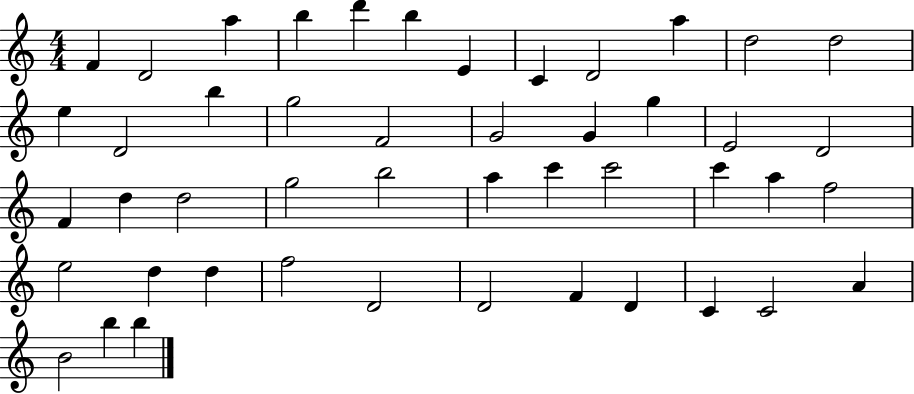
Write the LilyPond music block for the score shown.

{
  \clef treble
  \numericTimeSignature
  \time 4/4
  \key c \major
  f'4 d'2 a''4 | b''4 d'''4 b''4 e'4 | c'4 d'2 a''4 | d''2 d''2 | \break e''4 d'2 b''4 | g''2 f'2 | g'2 g'4 g''4 | e'2 d'2 | \break f'4 d''4 d''2 | g''2 b''2 | a''4 c'''4 c'''2 | c'''4 a''4 f''2 | \break e''2 d''4 d''4 | f''2 d'2 | d'2 f'4 d'4 | c'4 c'2 a'4 | \break b'2 b''4 b''4 | \bar "|."
}